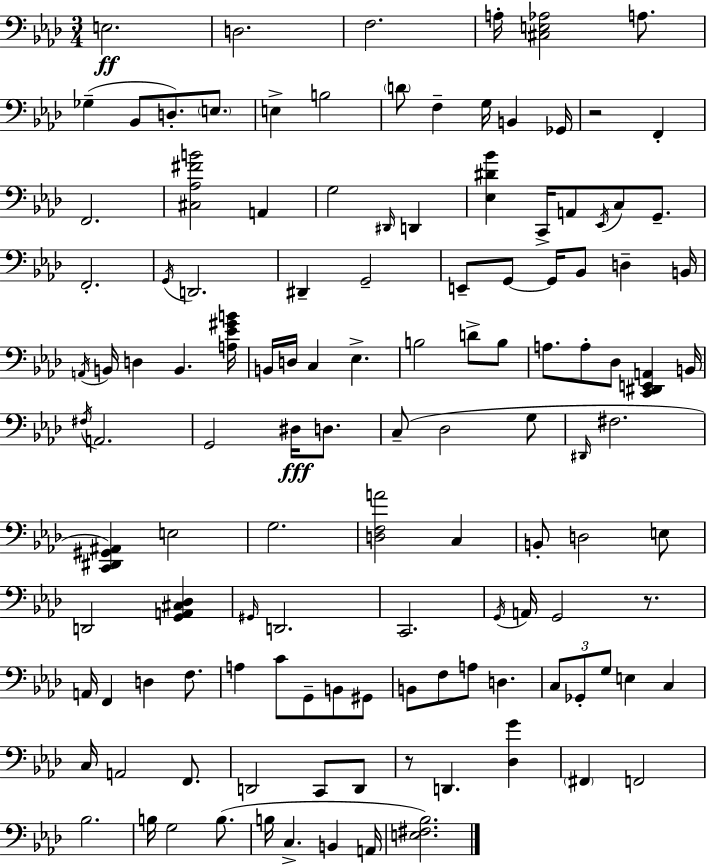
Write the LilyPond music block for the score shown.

{
  \clef bass
  \numericTimeSignature
  \time 3/4
  \key aes \major
  e2.\ff | d2. | f2. | a16-. <cis e aes>2 a8. | \break ges4--( bes,8 d8.-.) \parenthesize e8. | e4-> b2 | \parenthesize d'8 f4-- g16 b,4 ges,16 | r2 f,4-. | \break f,2. | <cis aes fis' b'>2 a,4 | g2 \grace { dis,16 } d,4 | <ees dis' bes'>4 c,16-> a,8 \acciaccatura { ees,16 } c8 g,8.-- | \break f,2.-. | \acciaccatura { g,16 } d,2. | dis,4-- g,2-- | e,8-- g,8~ g,16 bes,8 d4-- b,16 | \break \acciaccatura { a,16 } b,16 d4 b,4. <a ees' gis' b'>16 | b,16 d16 c4 ees4.-> | b2 d'8-> b8 | a8. a8-. des8 <c, dis, e, a,>4 b,16 | \break \acciaccatura { fis16 } a,2. | g,2 dis16\fff d8. | c8--( des2 g8 | \grace { dis,16 } fis2. | \break <c, dis, gis, ais,>4) e2 | g2. | <d f a'>2 c4 | b,8-. d2 e8 | \break d,2 <g, a, cis des>4 | \grace { gis,16 } d,2. | c,2. | \acciaccatura { g,16 } a,16 g,2 r8. | \break a,16 f,4 d4 f8. | a4 c'8 g,8-- b,8 gis,8 | b,8 f8 a8 d4. | \tuplet 3/2 { c8 ges,8-. g8 } e4 c4 | \break c16 a,2 f,8. | d,2 c,8 d,8 | r8 d,4. <des g'>4 | \parenthesize fis,4 f,2 | \break bes2. | b16 g2 b8.( | b16 c4.-> b,4 a,16 | <e fis bes>2.) | \break \bar "|."
}